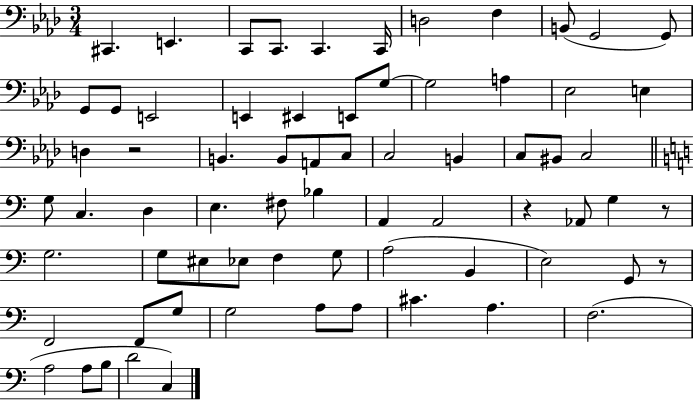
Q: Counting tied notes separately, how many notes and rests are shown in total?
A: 70